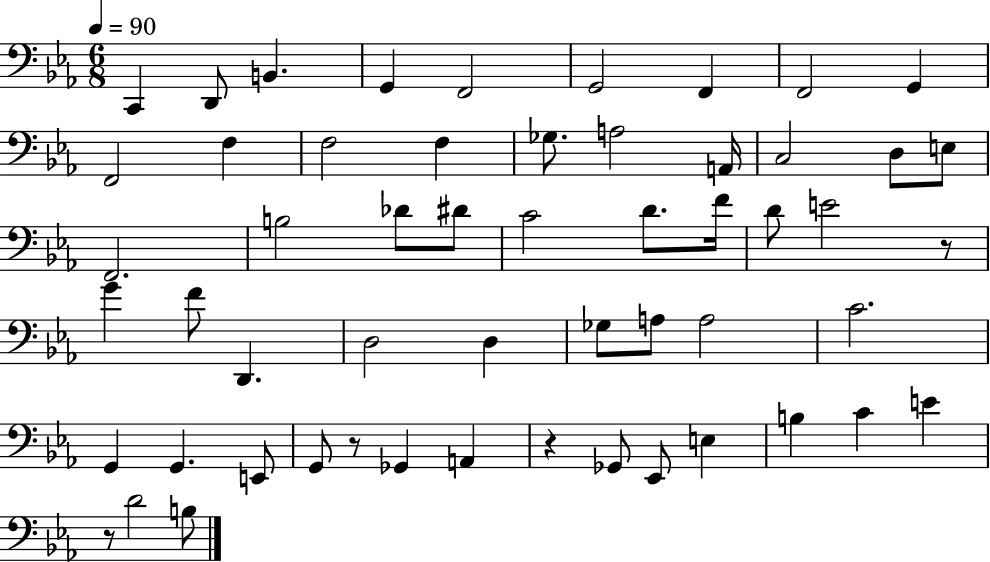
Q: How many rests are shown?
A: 4